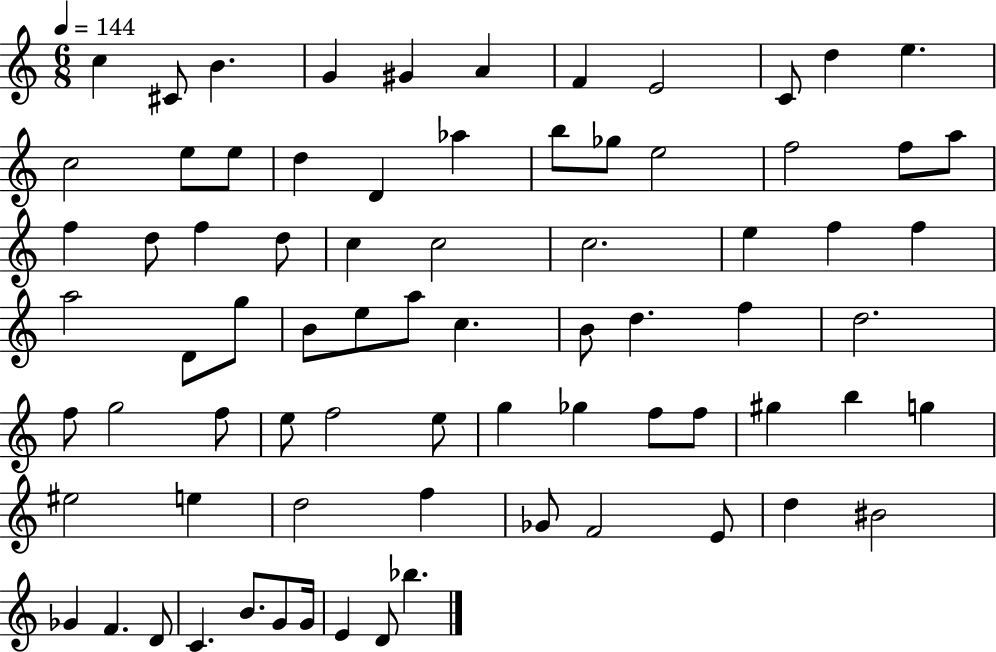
C5/q C#4/e B4/q. G4/q G#4/q A4/q F4/q E4/h C4/e D5/q E5/q. C5/h E5/e E5/e D5/q D4/q Ab5/q B5/e Gb5/e E5/h F5/h F5/e A5/e F5/q D5/e F5/q D5/e C5/q C5/h C5/h. E5/q F5/q F5/q A5/h D4/e G5/e B4/e E5/e A5/e C5/q. B4/e D5/q. F5/q D5/h. F5/e G5/h F5/e E5/e F5/h E5/e G5/q Gb5/q F5/e F5/e G#5/q B5/q G5/q E#5/h E5/q D5/h F5/q Gb4/e F4/h E4/e D5/q B#4/h Gb4/q F4/q. D4/e C4/q. B4/e. G4/e G4/s E4/q D4/e Bb5/q.